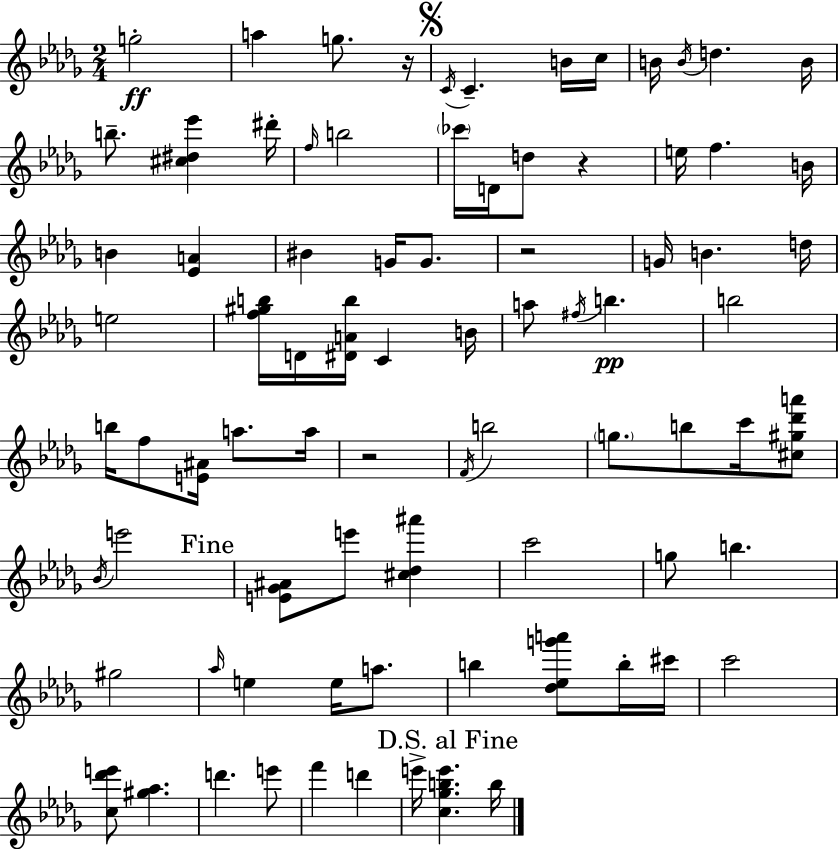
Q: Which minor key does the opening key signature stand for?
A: Bb minor